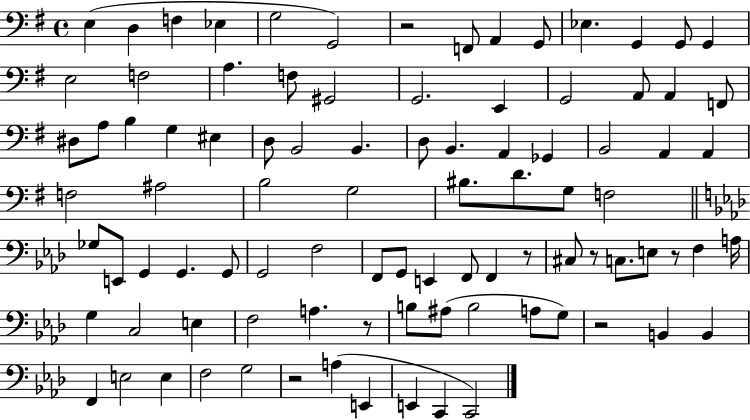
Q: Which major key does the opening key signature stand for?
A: G major